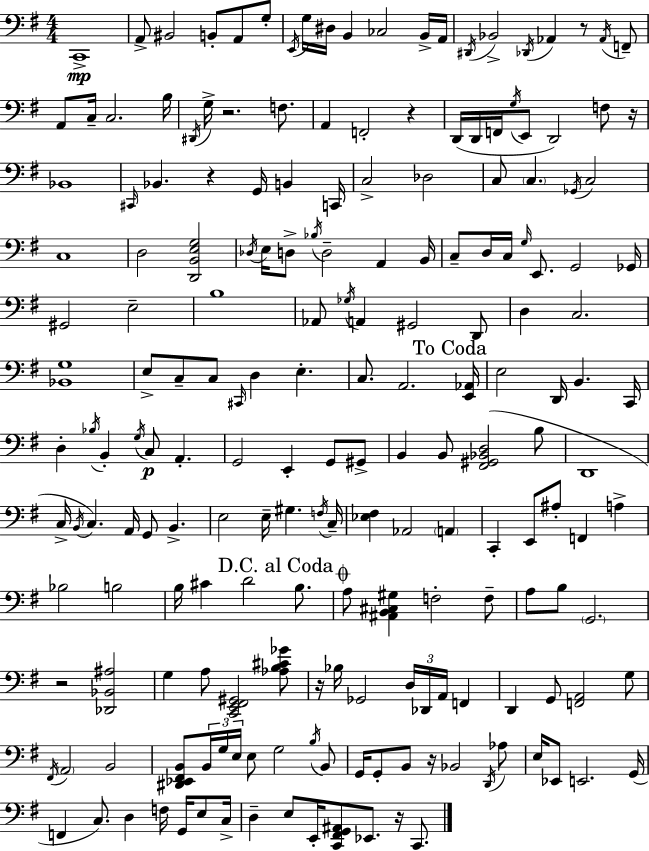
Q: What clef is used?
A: bass